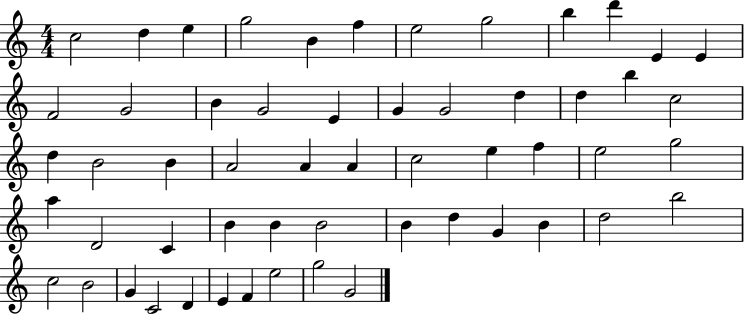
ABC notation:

X:1
T:
M:4/4
L:1/8
K:C
c4 d2 e2 | g4 B2 f2 | e4 g4 | b2 d'2 E2 E2 |
F4 G4 | B2 G4 E2 | G2 G4 d2 | d2 b2 c4 |
d2 B4 B2 | A4 A2 A2 | c4 e2 f2 | e4 g4 |
a2 D4 C2 | B2 B2 B4 | B2 d2 G2 B2 | d4 b4 |
c4 B4 | G2 C4 D2 | E2 F2 e4 | g4 G4 |]